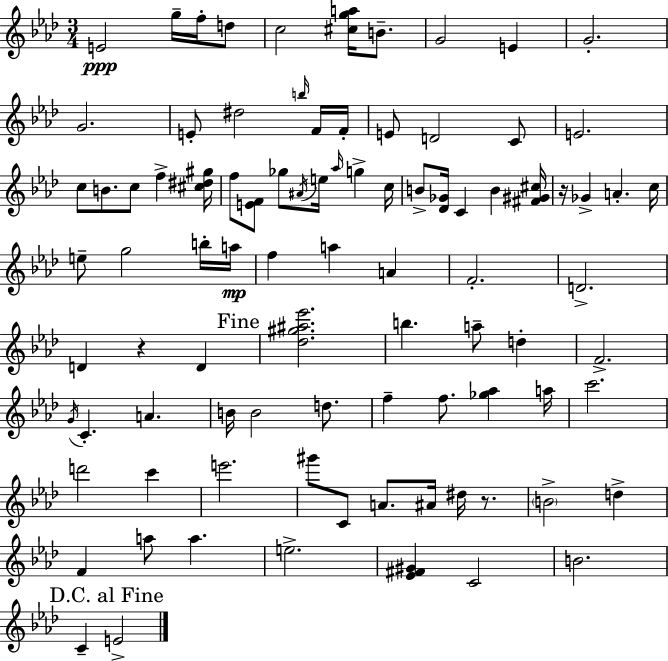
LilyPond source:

{
  \clef treble
  \numericTimeSignature
  \time 3/4
  \key aes \major
  e'2\ppp g''16-- f''16-. d''8 | c''2 <cis'' g'' a''>16 b'8.-- | g'2 e'4 | g'2.-. | \break g'2. | e'8-. dis''2 \grace { b''16 } f'16 f'16-. | e'8 d'2 c'8 | e'2. | \break c''8 b'8. c''8 f''4-> <cis'' dis'' gis''>16 | f''8 <e' f'>8 ges''8 \acciaccatura { ais'16 } e''16 \grace { aes''16 } g''4-> c''16 | b'8-> <des' ges'>16 c'4 b'4 <fis' gis' cis''>16 | r16 ges'4-> a'4.-. c''16 | \break e''8-- g''2 b''16-. a''16\mp | f''4 a''4 a'4 | f'2.-. | d'2.-> | \break d'4 r4 d'4 | \once \override Score.RehearsalMark.break-visibility = #begin-of-line-invisible \once \override Score.RehearsalMark.self-alignment-X = #RIGHT \mark "Fine" <des'' gis'' ais'' ees'''>2. | b''4. a''8-- d''4-. | f'2.-> | \break \acciaccatura { g'16 } c'4.-. a'4. | b'16 b'2 d''8. | f''4-- f''8. <ges'' aes''>4 a''16 | c'''2. | \break d'''2 c'''4 | e'''2. | gis'''8 c'8 a'8. ais'16 dis''16 r8. | \parenthesize b'2-> d''4-> | \break f'4 a''8 a''4. | e''2.-> | <ees' fis' gis'>4 c'2 | b'2. | \break c'4-- e'2-> | \once \override Score.RehearsalMark.break-visibility = #begin-of-line-invisible \once \override Score.RehearsalMark.self-alignment-X = #RIGHT \mark "D.C. al Fine" \bar "|."
}